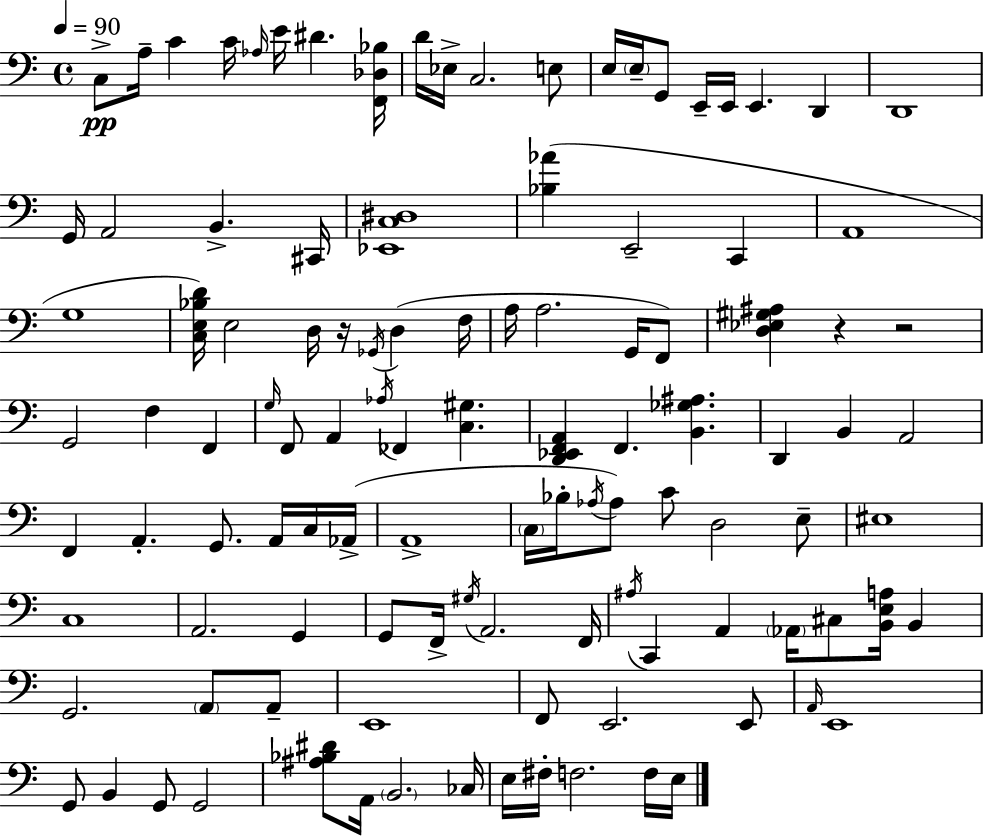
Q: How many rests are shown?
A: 3